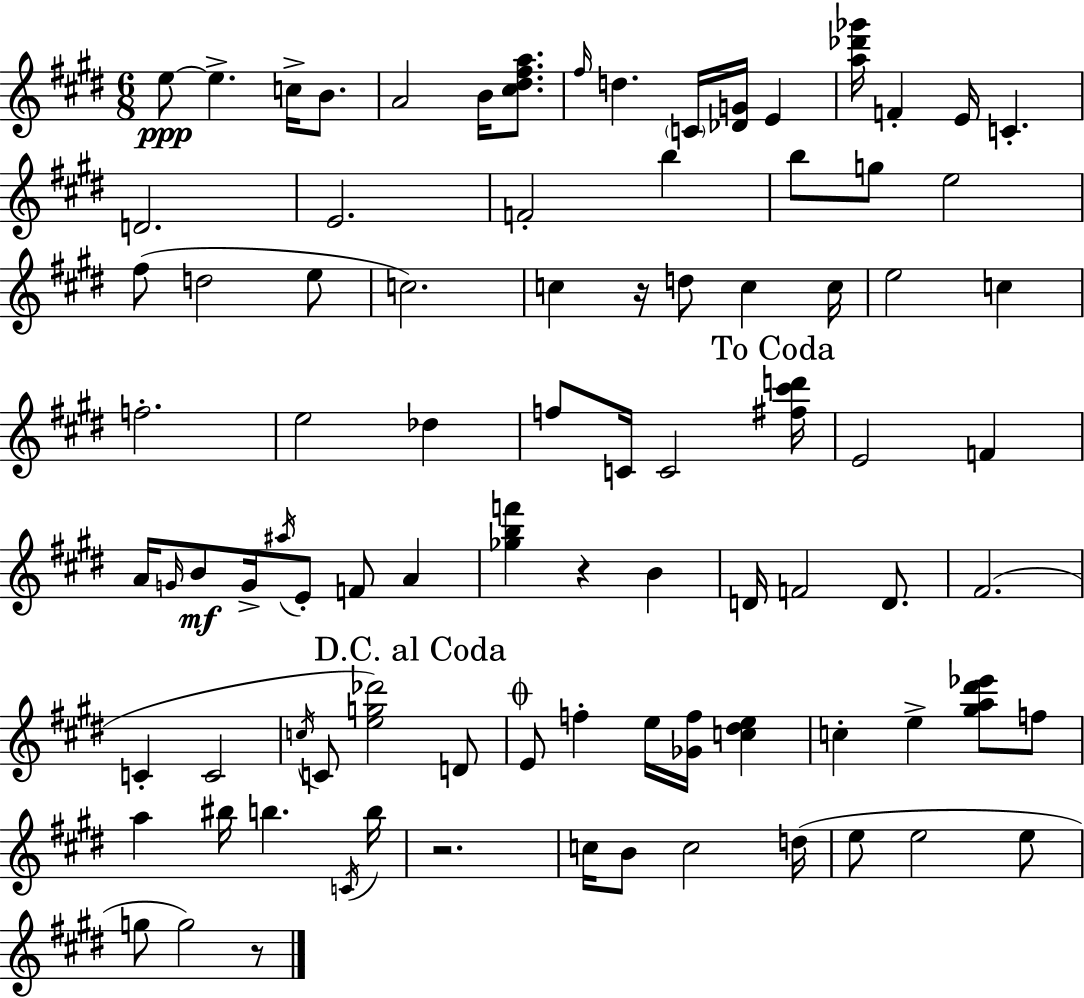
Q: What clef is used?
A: treble